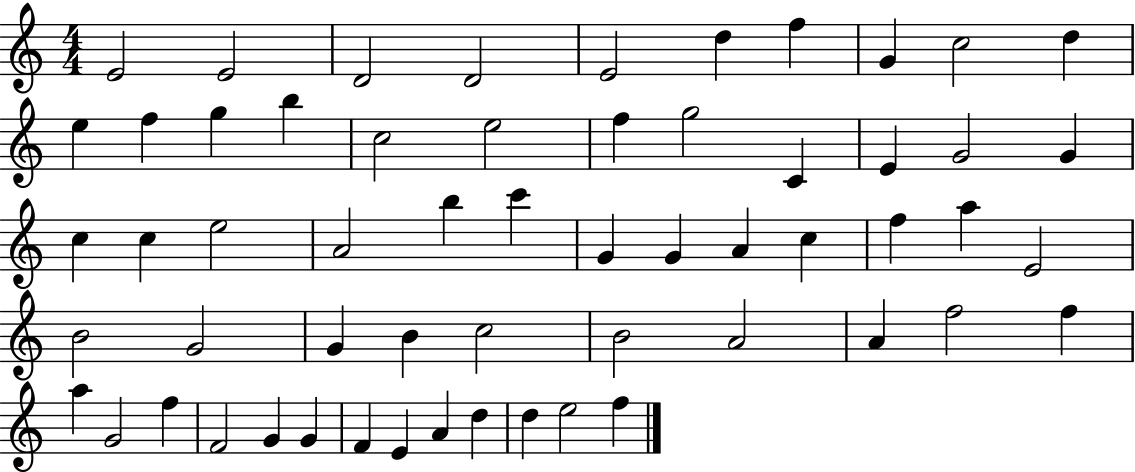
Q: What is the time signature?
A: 4/4